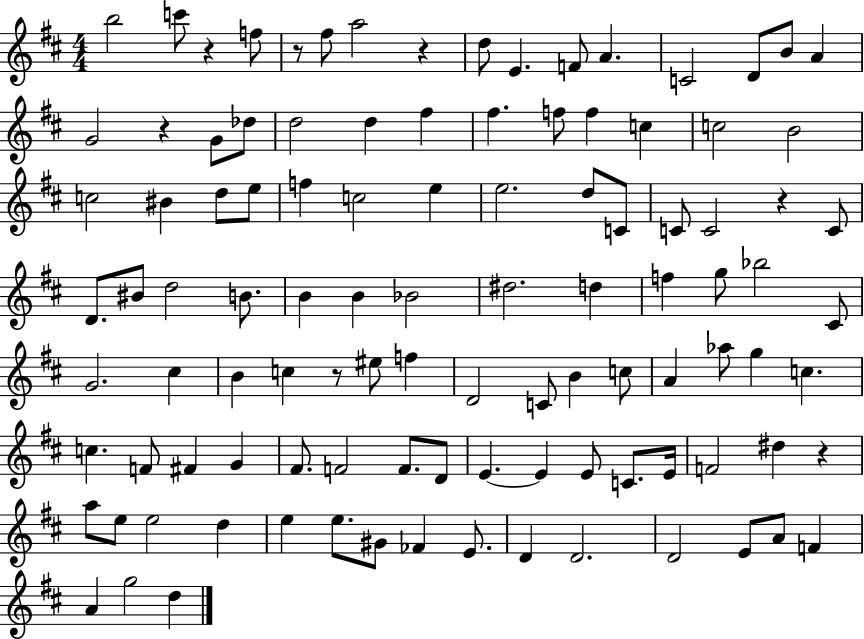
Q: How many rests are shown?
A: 7